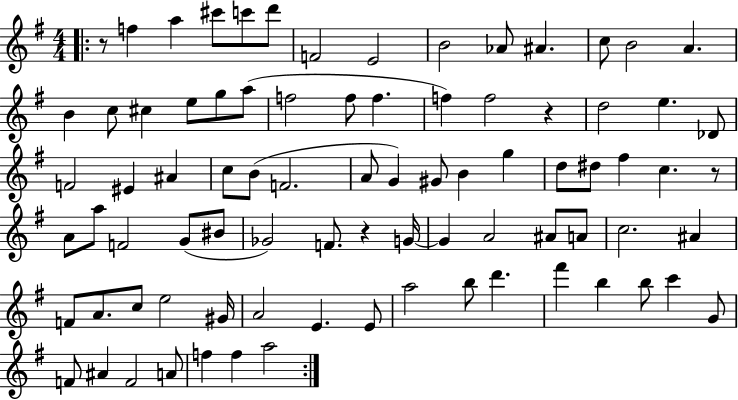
R/e F5/q A5/q C#6/e C6/e D6/e F4/h E4/h B4/h Ab4/e A#4/q. C5/e B4/h A4/q. B4/q C5/e C#5/q E5/e G5/e A5/e F5/h F5/e F5/q. F5/q F5/h R/q D5/h E5/q. Db4/e F4/h E#4/q A#4/q C5/e B4/e F4/h. A4/e G4/q G#4/e B4/q G5/q D5/e D#5/e F#5/q C5/q. R/e A4/e A5/e F4/h G4/e B#4/e Gb4/h F4/e. R/q G4/s G4/q A4/h A#4/e A4/e C5/h. A#4/q F4/e A4/e. C5/e E5/h G#4/s A4/h E4/q. E4/e A5/h B5/e D6/q. F#6/q B5/q B5/e C6/q G4/e F4/e A#4/q F4/h A4/e F5/q F5/q A5/h